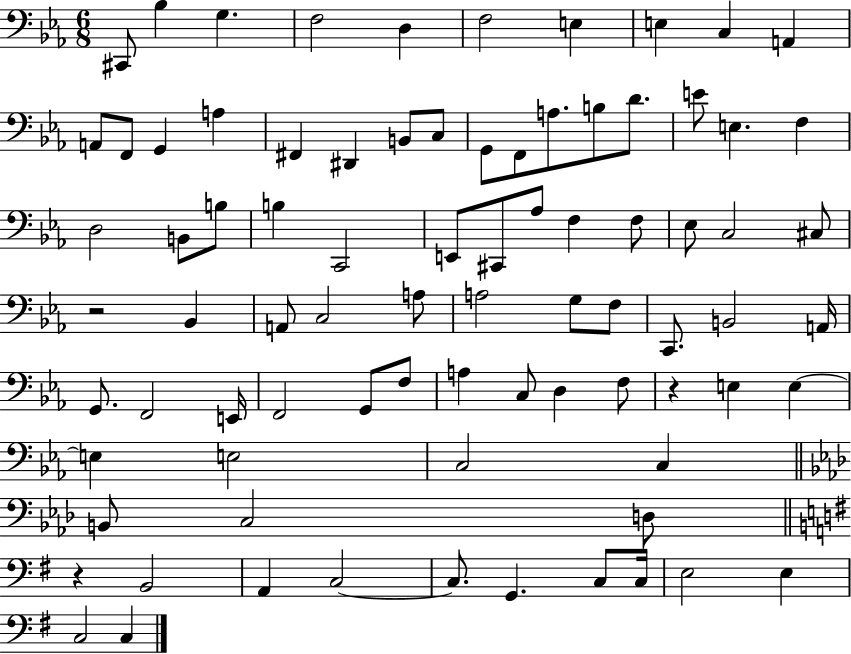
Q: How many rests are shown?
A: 3